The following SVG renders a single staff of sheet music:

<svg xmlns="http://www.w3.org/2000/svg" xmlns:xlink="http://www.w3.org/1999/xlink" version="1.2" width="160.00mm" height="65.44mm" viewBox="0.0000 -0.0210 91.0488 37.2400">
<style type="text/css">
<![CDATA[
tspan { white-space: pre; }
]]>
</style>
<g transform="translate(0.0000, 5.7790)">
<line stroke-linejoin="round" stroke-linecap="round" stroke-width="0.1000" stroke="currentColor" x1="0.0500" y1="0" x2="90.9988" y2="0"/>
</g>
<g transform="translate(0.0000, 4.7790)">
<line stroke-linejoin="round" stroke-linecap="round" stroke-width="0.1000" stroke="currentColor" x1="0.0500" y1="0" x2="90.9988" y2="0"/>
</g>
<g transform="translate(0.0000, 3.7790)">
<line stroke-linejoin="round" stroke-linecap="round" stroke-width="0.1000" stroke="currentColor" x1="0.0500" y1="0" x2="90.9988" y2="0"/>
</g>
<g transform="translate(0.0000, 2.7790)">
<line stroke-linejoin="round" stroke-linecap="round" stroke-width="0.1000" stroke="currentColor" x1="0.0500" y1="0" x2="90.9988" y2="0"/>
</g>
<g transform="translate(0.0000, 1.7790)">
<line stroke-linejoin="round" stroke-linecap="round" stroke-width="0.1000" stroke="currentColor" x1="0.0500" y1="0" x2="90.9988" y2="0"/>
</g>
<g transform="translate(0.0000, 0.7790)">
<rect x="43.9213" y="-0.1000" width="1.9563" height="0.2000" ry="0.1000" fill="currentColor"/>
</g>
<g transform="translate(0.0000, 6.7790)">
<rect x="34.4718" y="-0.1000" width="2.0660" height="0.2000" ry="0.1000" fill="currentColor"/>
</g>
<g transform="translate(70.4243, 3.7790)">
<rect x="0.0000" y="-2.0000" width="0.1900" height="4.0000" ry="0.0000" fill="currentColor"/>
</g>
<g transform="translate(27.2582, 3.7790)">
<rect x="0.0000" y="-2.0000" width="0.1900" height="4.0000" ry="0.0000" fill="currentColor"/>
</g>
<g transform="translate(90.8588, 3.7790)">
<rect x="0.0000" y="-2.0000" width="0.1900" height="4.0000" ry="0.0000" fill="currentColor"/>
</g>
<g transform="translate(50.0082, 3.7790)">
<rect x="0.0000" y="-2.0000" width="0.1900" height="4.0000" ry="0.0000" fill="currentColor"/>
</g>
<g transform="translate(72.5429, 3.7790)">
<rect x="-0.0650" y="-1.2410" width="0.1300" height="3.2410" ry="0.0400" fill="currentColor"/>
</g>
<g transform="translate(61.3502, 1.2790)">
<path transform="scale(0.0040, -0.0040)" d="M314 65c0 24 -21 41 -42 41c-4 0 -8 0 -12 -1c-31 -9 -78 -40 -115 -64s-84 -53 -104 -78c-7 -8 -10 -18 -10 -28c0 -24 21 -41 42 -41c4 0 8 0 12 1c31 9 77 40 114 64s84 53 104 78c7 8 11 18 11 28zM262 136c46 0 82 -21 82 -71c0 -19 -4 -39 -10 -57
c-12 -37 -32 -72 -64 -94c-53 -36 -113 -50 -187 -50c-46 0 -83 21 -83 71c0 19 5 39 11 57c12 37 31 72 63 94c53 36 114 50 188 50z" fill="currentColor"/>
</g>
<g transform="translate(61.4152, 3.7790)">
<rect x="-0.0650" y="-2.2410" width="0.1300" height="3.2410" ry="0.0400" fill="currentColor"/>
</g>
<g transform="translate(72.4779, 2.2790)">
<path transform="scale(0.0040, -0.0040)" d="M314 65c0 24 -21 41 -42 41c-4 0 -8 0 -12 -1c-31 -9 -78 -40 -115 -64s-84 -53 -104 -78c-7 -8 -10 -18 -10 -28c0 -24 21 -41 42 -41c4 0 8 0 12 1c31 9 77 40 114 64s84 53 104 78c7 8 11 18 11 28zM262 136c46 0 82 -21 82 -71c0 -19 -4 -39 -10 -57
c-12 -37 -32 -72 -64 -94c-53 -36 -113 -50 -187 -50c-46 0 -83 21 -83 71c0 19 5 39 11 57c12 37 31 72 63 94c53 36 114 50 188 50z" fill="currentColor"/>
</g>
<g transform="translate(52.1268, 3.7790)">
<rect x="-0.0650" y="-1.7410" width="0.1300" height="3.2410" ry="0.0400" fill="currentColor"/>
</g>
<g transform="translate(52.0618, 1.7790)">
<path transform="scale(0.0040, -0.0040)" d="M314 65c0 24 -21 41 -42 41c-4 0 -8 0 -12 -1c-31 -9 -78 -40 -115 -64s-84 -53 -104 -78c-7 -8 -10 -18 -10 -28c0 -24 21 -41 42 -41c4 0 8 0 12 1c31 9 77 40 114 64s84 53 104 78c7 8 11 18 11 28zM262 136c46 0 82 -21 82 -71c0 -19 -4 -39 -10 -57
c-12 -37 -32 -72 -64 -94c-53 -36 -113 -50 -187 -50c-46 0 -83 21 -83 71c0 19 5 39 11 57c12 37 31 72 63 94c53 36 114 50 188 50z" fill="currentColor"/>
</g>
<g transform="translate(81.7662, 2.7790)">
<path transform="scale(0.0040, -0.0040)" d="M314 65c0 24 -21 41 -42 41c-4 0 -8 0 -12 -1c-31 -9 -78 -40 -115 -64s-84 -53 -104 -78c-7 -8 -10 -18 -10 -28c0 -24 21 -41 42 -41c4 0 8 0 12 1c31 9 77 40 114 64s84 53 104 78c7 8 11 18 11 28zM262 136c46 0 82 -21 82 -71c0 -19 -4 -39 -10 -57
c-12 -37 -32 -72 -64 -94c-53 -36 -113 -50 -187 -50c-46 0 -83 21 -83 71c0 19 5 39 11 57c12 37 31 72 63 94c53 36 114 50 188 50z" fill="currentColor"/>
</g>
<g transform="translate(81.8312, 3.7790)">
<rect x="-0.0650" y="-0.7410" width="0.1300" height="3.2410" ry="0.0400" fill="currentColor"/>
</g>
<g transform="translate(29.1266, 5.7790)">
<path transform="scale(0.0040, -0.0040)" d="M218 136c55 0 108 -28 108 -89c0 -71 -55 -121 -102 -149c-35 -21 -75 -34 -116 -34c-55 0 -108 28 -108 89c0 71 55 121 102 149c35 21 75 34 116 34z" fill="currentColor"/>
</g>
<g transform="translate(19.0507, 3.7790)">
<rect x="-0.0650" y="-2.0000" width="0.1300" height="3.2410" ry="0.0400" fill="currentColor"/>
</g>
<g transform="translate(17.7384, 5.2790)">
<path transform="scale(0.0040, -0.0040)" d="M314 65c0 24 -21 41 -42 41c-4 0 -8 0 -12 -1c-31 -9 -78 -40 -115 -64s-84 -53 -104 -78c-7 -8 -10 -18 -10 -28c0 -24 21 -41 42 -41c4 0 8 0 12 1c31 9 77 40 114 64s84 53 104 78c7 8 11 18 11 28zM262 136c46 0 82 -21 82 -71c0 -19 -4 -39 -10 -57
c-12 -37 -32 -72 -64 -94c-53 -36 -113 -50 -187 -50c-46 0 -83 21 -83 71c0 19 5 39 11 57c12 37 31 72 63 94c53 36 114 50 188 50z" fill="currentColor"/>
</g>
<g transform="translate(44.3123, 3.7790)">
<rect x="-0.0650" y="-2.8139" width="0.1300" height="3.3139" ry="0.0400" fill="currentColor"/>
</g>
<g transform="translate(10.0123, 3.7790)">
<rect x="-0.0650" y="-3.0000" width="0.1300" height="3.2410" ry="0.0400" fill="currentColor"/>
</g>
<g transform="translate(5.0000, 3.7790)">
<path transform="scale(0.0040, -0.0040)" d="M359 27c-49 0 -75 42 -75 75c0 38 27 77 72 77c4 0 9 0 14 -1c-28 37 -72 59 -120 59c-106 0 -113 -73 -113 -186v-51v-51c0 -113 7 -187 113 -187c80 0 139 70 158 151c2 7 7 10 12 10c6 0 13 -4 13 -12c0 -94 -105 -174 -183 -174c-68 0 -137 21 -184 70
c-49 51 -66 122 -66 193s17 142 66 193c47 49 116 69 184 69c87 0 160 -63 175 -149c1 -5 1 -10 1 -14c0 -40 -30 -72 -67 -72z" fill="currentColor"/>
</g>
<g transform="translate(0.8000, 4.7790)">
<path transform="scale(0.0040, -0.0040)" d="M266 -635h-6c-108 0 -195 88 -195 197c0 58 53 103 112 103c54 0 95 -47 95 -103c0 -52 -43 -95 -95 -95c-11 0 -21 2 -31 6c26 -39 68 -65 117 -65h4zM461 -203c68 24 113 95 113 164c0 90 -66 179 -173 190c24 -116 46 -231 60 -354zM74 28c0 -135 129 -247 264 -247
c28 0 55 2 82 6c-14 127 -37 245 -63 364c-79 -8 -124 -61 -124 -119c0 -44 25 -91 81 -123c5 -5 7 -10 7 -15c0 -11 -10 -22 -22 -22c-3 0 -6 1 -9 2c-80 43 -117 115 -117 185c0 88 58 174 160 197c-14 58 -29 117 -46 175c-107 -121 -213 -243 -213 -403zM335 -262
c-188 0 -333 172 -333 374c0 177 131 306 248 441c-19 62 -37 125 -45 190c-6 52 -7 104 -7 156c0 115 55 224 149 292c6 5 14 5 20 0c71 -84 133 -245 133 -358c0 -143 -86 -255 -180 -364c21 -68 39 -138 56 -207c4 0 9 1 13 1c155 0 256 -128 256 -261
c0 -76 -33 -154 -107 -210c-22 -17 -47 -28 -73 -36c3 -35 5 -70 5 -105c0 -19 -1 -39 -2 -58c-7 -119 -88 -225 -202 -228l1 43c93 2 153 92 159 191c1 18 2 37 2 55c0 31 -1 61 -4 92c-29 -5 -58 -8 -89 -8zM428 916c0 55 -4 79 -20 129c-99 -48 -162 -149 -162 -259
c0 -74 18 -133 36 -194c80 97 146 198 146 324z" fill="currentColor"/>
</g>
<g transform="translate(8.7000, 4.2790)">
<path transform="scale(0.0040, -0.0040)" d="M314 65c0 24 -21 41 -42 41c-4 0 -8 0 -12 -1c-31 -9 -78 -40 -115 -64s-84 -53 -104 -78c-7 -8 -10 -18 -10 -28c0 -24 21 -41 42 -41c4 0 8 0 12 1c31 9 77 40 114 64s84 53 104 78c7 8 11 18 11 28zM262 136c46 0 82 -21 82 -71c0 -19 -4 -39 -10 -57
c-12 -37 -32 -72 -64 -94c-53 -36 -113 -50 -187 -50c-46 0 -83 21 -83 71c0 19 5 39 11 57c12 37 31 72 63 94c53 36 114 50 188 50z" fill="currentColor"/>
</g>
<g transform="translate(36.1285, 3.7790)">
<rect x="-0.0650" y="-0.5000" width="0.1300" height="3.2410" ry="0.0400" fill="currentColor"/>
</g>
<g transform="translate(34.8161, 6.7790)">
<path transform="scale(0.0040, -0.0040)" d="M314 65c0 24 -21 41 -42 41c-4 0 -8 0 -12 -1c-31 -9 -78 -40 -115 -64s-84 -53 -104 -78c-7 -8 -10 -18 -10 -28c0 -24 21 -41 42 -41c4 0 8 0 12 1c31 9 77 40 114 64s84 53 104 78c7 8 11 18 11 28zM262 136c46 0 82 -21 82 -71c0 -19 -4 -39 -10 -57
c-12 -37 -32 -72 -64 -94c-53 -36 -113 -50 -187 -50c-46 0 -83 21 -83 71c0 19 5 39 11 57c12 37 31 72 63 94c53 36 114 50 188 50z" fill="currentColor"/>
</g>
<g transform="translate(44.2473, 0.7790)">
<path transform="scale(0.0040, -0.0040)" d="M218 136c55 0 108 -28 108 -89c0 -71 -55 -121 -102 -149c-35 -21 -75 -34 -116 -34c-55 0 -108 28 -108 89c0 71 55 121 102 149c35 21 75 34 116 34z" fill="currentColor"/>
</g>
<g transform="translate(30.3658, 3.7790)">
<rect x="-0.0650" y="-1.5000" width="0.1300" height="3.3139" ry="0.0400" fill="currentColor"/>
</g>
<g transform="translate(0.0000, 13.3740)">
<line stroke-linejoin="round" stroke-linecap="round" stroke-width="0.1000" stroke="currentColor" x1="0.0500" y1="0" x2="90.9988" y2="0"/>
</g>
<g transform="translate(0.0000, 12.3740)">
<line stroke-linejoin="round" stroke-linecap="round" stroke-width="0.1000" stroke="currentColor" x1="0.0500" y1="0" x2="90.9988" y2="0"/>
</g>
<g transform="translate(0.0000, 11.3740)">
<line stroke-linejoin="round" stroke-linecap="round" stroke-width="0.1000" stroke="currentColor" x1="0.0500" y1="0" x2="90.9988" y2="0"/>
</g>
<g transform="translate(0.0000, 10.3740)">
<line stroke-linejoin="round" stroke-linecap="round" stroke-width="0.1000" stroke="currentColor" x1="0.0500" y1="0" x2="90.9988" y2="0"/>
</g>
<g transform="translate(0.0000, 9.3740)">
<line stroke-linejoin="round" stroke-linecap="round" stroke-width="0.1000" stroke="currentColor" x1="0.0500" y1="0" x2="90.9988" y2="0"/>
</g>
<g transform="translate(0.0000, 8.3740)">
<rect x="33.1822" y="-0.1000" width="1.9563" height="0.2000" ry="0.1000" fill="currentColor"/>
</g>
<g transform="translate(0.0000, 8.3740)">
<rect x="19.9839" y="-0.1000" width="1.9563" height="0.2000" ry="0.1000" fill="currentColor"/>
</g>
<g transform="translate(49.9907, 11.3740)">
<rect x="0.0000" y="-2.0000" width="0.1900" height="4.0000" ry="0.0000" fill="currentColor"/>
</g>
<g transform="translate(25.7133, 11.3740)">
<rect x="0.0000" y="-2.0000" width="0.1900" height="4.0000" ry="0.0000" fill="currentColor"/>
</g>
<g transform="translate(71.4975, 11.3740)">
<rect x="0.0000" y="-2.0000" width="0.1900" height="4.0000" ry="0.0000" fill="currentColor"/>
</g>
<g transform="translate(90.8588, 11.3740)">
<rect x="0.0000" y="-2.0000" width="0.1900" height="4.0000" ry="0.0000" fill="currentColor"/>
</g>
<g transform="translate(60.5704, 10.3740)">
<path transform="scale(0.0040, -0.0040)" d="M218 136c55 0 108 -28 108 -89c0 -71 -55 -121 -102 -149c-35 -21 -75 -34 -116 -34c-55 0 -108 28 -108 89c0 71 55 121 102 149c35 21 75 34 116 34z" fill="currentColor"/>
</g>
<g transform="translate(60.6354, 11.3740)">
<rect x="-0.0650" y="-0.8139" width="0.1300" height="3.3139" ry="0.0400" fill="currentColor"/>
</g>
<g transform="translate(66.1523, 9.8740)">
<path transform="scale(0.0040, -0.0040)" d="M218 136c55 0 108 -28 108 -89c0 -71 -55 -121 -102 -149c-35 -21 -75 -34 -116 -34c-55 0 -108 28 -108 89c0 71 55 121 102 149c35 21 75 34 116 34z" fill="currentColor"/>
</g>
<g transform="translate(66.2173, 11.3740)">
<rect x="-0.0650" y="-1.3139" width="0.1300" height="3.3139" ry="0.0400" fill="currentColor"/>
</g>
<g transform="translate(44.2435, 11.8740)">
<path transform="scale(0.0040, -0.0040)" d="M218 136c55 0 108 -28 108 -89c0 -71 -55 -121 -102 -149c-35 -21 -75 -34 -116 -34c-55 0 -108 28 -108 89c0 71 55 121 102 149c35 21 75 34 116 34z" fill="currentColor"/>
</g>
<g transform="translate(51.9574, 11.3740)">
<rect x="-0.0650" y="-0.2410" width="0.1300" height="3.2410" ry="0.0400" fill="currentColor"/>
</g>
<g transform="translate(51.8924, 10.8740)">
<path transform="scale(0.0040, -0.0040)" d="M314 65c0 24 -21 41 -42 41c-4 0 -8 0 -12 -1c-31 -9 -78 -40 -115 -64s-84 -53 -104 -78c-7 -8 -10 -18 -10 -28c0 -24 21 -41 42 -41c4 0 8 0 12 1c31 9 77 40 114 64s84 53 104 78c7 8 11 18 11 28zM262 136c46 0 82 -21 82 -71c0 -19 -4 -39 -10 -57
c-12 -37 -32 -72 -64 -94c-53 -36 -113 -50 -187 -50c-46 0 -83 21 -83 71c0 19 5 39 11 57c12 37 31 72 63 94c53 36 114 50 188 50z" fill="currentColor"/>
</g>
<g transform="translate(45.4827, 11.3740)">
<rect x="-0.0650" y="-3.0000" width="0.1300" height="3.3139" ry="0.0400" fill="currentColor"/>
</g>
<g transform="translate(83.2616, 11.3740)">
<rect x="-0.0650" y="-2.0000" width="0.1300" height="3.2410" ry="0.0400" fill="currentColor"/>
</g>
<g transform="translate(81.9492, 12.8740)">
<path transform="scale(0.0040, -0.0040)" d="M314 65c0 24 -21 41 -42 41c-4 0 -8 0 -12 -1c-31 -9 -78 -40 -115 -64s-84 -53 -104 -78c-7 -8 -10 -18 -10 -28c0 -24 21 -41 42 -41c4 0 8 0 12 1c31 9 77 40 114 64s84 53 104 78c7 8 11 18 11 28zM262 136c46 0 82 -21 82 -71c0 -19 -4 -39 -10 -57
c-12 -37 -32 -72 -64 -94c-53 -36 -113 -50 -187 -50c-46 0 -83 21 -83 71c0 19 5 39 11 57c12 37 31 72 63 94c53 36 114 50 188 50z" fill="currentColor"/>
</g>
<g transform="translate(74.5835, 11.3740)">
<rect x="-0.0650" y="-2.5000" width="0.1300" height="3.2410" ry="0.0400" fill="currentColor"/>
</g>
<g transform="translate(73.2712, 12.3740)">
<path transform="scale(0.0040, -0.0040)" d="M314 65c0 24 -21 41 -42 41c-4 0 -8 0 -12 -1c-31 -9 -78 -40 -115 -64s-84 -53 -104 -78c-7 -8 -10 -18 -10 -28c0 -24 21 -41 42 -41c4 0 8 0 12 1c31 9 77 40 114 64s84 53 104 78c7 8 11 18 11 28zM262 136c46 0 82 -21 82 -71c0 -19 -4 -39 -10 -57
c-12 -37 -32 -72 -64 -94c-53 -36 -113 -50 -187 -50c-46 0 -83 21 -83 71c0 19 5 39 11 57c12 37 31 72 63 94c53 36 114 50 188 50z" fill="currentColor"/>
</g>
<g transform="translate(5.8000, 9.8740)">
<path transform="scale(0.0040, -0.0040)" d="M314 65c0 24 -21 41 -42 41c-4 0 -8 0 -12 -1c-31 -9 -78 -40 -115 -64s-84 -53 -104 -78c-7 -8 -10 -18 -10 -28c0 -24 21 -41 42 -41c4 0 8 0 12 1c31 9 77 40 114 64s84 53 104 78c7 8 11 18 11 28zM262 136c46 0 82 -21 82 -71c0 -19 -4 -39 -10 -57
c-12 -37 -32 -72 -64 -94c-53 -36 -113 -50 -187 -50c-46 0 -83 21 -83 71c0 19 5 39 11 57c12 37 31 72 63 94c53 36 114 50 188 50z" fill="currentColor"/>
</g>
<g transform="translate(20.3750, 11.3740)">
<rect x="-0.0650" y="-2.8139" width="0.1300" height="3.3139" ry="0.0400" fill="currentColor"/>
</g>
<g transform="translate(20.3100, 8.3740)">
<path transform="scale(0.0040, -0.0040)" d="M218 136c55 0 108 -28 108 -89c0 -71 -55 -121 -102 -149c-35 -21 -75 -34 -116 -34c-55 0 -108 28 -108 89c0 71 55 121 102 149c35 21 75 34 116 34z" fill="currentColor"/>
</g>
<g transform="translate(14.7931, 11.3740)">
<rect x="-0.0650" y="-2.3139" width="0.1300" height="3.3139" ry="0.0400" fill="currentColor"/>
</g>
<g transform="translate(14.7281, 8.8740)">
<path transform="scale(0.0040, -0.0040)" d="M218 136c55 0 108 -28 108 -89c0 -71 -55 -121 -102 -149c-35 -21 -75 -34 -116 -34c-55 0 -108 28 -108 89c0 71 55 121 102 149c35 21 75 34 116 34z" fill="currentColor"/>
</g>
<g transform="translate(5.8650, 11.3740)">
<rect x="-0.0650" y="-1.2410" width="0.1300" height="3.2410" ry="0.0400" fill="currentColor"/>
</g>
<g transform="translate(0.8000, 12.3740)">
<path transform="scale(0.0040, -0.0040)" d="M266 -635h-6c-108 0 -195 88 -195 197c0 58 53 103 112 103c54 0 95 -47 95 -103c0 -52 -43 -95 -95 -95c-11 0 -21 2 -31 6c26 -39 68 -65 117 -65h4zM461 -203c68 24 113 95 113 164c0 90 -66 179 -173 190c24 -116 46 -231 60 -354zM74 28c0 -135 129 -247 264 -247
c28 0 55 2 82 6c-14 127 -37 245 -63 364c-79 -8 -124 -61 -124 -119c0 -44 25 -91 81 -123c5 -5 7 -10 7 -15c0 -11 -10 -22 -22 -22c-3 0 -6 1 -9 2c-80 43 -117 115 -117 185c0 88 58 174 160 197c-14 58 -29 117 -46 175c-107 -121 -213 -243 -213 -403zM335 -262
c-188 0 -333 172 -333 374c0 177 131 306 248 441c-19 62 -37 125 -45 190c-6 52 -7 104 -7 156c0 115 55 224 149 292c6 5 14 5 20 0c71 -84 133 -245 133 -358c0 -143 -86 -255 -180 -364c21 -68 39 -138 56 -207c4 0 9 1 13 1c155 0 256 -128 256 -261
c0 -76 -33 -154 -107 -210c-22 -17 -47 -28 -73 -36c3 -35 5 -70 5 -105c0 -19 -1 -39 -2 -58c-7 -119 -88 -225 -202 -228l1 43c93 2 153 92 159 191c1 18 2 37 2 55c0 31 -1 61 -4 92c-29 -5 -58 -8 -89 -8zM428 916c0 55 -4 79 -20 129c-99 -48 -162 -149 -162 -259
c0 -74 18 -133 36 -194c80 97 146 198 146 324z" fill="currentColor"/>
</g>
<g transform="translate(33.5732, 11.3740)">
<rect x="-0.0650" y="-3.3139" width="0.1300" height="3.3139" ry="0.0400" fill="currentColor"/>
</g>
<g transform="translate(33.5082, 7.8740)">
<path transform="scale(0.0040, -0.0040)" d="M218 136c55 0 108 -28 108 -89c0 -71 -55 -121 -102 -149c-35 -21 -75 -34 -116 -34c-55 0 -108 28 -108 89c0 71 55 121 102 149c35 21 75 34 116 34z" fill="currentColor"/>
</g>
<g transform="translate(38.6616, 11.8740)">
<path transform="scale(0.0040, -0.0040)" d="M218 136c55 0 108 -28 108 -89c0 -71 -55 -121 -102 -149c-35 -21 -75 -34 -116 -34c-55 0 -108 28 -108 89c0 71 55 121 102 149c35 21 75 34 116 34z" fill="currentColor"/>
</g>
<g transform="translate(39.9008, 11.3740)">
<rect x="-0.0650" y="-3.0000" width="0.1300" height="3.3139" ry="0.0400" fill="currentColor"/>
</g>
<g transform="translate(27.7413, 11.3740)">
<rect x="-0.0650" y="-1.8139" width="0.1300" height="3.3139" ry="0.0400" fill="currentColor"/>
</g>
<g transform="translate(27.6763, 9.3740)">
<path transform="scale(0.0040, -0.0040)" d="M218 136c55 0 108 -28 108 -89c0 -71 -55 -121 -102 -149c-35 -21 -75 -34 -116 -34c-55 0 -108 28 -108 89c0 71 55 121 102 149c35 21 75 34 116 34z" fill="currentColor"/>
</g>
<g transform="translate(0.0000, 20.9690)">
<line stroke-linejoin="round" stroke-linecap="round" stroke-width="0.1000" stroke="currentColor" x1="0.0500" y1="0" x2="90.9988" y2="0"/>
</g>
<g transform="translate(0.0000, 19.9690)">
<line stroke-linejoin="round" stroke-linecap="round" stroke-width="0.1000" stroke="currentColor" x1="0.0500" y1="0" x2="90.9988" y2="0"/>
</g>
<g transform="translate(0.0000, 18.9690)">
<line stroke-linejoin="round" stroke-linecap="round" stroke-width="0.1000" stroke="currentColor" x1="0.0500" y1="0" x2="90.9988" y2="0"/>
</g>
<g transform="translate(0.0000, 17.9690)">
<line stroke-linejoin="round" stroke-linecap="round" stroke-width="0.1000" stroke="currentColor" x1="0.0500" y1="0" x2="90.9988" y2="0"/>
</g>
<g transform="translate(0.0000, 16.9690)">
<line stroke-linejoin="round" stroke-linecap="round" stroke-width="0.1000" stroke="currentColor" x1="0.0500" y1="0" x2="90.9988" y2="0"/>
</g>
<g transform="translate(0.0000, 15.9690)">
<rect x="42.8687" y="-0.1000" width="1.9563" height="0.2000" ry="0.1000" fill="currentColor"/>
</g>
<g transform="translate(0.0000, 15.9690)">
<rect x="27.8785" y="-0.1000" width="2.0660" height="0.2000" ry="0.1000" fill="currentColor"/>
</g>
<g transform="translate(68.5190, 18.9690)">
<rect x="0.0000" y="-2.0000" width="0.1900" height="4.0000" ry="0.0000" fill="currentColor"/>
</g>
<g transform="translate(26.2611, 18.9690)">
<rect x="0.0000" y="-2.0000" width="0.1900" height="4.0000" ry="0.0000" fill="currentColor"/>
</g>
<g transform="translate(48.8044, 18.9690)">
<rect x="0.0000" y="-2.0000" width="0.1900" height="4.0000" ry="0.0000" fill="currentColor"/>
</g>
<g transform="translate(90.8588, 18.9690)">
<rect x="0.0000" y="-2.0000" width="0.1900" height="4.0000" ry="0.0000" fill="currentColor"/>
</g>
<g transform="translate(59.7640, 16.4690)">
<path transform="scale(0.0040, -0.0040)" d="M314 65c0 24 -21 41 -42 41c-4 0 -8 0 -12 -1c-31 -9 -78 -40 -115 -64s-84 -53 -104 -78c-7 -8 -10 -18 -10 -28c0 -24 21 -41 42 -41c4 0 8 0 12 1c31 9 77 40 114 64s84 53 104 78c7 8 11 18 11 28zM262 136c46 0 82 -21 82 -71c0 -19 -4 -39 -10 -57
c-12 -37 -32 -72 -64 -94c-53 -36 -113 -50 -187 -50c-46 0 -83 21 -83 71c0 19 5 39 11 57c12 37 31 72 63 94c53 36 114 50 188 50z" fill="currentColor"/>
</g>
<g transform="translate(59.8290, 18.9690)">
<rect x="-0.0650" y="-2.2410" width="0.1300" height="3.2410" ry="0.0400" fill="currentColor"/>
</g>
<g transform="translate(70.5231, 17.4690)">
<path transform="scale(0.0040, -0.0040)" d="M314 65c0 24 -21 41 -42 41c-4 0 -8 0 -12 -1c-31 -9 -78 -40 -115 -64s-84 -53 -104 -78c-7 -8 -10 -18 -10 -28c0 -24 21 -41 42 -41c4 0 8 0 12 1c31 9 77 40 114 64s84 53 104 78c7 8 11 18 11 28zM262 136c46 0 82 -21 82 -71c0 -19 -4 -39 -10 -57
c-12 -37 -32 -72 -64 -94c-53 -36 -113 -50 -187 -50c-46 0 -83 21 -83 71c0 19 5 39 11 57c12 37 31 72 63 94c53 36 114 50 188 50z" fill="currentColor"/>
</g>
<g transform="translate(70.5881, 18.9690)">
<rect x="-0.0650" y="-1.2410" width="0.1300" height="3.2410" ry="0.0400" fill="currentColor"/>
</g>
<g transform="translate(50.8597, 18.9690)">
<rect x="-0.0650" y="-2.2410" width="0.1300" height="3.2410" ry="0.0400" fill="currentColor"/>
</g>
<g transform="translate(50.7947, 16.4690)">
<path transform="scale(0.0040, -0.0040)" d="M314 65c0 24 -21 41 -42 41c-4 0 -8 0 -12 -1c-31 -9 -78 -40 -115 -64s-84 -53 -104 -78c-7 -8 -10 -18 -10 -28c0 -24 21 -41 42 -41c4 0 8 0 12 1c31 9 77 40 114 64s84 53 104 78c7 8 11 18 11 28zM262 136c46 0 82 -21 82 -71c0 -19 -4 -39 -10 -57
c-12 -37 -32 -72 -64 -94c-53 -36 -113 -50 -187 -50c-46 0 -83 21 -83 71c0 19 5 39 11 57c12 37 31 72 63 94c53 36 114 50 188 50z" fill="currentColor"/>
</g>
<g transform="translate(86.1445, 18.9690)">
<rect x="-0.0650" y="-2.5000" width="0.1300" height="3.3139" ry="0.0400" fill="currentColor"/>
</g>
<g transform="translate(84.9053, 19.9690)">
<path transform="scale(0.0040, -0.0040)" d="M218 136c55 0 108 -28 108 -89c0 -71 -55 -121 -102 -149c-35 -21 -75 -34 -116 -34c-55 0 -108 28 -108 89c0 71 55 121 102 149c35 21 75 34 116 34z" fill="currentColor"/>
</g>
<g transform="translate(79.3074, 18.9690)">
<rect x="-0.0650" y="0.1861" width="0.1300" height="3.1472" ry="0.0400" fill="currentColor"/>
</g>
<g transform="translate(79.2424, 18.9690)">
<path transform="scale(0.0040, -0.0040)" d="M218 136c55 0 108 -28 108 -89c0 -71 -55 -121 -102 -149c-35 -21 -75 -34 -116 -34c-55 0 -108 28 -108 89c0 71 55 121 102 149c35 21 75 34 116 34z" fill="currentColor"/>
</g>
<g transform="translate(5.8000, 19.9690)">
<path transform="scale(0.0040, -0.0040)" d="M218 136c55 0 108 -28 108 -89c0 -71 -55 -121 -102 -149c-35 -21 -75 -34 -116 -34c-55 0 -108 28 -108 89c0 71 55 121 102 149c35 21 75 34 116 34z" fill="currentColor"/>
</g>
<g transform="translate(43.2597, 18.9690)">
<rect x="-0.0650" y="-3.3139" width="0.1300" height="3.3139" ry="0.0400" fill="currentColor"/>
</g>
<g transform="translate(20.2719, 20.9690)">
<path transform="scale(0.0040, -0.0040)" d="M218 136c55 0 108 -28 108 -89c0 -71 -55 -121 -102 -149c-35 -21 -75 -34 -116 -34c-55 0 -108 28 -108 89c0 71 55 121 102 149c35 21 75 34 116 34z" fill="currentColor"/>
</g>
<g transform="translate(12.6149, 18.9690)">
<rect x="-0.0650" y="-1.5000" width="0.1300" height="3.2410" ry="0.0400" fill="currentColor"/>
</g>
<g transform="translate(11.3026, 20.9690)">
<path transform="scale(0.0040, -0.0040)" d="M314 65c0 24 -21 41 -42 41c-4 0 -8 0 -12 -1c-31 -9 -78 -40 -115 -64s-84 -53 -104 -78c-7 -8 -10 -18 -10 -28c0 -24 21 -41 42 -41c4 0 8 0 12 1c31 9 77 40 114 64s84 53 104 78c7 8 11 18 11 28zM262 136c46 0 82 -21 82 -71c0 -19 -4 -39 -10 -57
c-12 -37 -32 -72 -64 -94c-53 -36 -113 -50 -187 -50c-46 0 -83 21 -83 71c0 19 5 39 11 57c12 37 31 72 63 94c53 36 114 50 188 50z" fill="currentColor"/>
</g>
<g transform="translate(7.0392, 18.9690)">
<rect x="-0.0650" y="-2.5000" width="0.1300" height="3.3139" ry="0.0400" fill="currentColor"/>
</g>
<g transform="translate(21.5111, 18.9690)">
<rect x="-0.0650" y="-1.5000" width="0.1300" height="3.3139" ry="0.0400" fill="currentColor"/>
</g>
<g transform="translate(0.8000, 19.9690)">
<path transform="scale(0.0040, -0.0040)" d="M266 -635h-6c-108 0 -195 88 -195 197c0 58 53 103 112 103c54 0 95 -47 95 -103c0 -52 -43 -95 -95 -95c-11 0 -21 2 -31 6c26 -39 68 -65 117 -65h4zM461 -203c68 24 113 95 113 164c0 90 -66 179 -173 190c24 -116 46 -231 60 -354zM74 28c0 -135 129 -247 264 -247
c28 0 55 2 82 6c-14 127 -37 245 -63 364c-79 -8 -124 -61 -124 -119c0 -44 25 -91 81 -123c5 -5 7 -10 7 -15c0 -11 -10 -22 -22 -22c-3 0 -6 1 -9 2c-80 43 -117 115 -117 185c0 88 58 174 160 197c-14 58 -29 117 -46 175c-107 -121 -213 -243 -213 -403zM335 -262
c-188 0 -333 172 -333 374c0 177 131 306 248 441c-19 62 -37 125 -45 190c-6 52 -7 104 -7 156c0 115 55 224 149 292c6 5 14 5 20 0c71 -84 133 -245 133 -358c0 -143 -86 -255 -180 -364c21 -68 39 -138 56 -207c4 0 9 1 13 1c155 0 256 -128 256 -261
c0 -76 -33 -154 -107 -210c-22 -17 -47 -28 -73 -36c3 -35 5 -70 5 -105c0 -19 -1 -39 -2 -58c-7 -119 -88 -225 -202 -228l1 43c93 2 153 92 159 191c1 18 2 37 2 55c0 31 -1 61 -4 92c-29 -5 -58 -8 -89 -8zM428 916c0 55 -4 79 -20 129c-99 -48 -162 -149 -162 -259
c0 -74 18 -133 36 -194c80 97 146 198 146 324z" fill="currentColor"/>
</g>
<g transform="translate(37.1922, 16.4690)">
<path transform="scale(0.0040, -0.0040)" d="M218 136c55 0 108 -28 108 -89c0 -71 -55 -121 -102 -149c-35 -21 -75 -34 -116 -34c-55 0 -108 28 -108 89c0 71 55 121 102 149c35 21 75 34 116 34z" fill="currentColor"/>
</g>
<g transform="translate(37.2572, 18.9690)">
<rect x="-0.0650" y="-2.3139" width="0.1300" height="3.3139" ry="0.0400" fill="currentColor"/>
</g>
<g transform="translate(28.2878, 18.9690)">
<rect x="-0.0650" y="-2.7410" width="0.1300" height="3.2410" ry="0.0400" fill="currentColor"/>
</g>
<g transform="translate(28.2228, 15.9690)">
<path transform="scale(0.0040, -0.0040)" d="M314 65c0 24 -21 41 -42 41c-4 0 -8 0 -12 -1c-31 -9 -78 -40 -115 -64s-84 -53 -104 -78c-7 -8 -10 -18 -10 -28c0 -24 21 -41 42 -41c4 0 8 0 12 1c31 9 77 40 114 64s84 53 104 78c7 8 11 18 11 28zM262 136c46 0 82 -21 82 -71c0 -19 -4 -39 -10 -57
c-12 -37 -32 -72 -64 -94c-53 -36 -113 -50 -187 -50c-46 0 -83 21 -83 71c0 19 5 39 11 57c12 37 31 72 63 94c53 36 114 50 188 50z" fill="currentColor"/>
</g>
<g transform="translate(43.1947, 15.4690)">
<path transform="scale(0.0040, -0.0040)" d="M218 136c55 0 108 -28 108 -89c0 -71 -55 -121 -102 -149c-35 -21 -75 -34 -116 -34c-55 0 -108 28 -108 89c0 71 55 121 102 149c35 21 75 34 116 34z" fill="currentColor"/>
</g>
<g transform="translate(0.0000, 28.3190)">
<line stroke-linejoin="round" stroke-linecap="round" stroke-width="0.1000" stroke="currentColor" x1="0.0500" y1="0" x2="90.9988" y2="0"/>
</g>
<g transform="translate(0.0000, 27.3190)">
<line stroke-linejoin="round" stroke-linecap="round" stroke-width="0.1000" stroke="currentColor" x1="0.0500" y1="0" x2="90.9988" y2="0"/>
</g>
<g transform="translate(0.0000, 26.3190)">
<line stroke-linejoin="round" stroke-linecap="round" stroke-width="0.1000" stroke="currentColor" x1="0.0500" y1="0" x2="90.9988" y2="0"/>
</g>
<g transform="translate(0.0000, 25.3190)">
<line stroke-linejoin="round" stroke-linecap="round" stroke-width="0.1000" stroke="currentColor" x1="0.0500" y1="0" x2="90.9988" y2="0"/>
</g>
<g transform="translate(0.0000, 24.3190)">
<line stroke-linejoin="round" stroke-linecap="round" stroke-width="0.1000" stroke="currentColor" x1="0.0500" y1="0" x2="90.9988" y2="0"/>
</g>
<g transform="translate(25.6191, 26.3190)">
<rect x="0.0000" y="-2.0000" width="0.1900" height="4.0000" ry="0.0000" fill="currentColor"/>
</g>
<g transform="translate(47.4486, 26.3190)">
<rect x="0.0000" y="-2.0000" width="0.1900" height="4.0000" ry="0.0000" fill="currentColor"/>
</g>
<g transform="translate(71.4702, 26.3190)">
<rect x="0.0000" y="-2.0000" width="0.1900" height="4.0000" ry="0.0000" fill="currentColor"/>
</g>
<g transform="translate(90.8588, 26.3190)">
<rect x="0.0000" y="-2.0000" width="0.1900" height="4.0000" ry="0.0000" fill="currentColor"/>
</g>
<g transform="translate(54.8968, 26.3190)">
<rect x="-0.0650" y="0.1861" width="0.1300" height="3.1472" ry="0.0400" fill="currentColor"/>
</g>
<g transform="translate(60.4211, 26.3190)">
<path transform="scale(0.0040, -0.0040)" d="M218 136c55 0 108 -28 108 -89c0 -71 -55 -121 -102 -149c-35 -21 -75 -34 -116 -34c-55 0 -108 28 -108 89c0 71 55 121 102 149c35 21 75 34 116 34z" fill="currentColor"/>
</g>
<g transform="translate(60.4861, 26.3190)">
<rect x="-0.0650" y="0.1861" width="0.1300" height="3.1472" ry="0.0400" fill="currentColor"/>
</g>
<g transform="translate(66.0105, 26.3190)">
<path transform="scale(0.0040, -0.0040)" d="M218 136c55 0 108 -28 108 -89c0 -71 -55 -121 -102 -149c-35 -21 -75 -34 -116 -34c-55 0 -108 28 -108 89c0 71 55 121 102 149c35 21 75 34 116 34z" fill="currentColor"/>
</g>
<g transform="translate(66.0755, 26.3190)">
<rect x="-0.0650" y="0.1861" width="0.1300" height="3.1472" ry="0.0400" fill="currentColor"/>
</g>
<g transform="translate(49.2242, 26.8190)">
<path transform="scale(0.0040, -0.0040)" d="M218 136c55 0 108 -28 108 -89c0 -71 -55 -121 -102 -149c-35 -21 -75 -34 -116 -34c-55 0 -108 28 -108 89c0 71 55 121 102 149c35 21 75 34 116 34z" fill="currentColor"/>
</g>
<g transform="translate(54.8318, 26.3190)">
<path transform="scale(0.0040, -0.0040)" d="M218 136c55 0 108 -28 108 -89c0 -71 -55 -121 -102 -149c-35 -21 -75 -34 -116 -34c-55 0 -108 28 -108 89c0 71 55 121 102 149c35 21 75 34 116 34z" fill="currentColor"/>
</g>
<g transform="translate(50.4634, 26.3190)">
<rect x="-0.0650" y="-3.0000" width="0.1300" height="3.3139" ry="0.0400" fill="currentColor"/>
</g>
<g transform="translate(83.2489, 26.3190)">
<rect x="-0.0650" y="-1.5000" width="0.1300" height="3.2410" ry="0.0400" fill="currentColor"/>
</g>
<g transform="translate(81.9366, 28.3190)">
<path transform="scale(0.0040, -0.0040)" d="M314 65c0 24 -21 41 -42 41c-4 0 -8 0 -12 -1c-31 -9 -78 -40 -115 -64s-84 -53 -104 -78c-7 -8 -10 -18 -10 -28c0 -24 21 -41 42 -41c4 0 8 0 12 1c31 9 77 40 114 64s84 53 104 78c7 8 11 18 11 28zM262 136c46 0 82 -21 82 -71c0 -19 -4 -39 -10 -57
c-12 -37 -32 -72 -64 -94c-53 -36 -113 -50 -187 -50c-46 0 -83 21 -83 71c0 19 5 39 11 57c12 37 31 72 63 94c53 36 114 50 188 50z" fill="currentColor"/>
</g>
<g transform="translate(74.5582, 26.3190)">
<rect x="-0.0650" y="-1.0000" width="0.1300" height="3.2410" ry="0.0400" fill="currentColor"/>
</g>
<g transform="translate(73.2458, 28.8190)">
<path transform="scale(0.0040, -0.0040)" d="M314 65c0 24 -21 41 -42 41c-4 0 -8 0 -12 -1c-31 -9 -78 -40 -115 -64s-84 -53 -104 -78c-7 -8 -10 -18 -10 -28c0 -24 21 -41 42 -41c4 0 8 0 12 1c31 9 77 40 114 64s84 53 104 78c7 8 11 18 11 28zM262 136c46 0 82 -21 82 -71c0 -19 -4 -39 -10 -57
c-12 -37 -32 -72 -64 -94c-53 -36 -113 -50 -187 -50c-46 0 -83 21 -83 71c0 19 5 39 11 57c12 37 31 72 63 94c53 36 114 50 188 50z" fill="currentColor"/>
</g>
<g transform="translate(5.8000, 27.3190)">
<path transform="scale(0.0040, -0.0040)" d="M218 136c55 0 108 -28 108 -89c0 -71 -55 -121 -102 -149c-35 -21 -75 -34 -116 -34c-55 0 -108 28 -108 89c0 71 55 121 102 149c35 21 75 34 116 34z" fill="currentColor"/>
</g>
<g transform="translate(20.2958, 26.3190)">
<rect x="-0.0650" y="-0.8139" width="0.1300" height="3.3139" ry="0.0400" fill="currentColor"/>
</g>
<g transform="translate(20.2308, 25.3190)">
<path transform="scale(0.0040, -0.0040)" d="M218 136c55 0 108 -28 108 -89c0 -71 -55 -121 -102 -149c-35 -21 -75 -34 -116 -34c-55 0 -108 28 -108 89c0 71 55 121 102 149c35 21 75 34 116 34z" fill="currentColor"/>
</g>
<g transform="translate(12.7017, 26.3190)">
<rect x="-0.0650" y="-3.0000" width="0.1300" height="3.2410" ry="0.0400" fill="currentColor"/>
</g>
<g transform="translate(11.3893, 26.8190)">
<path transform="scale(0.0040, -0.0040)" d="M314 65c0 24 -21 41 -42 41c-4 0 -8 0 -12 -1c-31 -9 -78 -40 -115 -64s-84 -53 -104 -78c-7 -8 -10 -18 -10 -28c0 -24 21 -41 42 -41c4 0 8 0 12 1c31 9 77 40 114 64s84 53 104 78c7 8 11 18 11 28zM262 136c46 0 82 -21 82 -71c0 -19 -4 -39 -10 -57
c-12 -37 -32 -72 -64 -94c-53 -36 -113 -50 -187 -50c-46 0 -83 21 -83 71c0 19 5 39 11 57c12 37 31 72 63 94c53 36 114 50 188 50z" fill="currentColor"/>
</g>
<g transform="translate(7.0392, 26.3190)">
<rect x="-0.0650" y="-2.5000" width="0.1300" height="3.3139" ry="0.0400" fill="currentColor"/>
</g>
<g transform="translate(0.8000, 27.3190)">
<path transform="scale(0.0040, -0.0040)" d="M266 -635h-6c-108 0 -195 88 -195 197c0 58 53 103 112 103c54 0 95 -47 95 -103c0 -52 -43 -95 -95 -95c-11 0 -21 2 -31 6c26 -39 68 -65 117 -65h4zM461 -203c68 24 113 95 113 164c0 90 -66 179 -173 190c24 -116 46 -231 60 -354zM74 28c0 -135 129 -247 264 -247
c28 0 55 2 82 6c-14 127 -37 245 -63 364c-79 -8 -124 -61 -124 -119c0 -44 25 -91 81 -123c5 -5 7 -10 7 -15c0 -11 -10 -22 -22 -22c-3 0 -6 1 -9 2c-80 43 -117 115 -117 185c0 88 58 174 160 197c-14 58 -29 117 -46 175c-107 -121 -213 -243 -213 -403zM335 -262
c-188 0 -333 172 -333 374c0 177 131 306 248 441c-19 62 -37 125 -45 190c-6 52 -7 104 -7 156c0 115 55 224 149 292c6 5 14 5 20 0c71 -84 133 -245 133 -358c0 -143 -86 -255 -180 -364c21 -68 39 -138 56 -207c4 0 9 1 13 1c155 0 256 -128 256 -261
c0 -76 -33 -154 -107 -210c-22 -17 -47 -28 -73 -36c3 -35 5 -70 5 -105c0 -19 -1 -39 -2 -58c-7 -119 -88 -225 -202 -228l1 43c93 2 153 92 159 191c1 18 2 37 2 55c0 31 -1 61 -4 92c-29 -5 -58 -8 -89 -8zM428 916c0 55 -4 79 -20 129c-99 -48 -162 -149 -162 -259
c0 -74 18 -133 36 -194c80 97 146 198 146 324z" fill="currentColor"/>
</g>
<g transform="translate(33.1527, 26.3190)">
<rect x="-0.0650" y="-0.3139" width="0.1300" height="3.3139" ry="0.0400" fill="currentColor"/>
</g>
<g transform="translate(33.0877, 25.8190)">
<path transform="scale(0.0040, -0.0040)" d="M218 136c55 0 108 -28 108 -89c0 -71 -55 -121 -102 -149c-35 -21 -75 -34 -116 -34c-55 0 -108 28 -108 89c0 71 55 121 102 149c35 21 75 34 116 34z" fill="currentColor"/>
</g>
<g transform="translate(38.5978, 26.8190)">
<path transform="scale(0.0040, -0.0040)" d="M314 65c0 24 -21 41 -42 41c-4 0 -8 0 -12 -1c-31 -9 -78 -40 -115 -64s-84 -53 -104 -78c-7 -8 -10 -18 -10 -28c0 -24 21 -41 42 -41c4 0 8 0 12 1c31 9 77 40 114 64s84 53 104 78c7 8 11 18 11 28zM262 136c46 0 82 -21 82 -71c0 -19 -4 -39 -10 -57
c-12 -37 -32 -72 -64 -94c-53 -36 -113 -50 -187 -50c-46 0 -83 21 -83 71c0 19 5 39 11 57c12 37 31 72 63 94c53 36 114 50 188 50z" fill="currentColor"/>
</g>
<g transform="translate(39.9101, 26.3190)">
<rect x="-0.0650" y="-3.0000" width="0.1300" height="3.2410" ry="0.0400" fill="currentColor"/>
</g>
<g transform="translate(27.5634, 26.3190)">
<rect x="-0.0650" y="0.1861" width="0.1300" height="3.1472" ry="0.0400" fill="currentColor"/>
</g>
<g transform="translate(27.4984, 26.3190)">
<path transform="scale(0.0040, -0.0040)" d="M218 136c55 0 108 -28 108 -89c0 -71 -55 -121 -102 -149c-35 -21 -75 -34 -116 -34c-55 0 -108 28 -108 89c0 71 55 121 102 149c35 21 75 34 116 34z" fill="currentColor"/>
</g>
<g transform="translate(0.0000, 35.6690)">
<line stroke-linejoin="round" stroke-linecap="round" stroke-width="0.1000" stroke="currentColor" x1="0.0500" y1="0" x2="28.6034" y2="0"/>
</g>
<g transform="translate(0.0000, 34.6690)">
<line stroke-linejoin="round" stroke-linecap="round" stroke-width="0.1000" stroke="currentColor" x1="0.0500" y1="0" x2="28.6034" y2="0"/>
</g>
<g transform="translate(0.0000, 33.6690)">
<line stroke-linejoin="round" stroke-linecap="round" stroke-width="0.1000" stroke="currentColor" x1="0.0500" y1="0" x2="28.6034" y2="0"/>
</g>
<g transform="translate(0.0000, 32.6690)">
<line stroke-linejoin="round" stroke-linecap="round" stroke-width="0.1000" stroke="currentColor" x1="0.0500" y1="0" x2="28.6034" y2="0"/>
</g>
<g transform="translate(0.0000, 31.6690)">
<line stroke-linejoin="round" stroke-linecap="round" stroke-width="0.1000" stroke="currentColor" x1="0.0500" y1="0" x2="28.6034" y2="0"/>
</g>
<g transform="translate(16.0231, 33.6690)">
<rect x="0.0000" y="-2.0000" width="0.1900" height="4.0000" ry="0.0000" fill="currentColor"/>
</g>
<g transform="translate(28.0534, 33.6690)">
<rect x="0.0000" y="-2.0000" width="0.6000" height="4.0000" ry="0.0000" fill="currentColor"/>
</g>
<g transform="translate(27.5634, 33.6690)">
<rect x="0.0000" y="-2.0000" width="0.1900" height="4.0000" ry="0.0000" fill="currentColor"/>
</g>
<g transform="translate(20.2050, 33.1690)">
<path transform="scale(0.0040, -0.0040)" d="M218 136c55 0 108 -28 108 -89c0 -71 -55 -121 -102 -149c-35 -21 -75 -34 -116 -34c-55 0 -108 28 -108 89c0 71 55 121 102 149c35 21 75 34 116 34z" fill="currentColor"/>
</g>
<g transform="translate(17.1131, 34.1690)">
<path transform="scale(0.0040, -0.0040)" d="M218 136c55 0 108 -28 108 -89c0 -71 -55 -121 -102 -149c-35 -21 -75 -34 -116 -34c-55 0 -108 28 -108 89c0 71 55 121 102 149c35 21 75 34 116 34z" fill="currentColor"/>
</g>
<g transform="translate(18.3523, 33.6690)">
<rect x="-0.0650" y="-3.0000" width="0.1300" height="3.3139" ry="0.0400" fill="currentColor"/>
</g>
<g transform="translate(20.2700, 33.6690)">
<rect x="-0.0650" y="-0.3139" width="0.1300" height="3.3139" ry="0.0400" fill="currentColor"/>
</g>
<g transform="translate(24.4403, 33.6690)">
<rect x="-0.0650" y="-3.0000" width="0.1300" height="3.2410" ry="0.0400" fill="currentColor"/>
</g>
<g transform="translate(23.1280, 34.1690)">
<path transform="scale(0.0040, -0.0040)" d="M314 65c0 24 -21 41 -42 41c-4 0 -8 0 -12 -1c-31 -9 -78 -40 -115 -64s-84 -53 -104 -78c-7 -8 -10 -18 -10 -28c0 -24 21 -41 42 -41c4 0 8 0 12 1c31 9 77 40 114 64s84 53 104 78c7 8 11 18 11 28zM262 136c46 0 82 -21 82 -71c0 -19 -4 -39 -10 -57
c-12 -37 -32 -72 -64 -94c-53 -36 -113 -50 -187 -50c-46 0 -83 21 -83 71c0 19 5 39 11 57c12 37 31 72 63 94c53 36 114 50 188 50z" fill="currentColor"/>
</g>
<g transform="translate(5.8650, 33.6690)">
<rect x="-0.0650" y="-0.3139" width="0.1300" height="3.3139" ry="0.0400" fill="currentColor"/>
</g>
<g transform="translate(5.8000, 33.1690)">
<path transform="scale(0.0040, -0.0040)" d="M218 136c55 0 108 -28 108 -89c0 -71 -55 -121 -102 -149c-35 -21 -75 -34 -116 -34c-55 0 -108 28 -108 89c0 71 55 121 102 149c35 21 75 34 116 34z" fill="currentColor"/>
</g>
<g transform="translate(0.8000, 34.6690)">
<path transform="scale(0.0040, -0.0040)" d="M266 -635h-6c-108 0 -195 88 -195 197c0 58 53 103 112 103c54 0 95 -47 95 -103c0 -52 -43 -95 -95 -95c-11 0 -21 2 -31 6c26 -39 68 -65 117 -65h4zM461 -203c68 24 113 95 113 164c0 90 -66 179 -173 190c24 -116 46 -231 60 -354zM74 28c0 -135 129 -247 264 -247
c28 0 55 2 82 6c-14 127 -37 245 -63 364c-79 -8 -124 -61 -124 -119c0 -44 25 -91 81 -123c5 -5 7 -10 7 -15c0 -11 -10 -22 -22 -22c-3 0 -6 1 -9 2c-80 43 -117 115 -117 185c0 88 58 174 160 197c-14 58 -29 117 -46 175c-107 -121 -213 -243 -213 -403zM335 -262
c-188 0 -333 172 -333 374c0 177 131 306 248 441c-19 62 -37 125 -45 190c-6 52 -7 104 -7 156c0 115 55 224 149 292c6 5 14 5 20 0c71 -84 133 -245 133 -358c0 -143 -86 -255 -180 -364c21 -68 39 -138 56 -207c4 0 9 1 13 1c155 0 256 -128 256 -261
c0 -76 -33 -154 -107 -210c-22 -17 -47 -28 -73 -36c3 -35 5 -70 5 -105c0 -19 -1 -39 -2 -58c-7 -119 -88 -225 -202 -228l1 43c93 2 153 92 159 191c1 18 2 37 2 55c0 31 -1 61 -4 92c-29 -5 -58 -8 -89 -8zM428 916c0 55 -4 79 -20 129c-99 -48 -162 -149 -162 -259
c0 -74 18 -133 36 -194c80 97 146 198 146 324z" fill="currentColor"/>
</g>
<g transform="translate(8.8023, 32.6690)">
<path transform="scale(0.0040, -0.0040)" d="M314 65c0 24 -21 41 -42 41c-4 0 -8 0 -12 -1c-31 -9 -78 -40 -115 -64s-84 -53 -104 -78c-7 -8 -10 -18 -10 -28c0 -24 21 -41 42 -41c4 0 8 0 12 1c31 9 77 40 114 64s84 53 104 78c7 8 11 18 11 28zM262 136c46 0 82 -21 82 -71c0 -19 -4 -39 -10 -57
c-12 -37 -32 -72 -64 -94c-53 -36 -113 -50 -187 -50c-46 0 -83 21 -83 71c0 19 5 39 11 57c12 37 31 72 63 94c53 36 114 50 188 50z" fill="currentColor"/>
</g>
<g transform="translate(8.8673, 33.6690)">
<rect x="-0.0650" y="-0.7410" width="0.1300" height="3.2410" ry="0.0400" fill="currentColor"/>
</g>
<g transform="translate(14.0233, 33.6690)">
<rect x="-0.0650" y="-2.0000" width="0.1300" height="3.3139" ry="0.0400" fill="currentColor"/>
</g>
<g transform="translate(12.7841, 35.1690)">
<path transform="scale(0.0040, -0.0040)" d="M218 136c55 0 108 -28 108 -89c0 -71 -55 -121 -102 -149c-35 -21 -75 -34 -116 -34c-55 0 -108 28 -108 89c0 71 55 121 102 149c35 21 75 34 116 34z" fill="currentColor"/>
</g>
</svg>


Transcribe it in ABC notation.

X:1
T:
M:C
L:1/8
K:C
A4 F4 | E2 C4 a2 | f4 g4 | e4 d4 |
e4 g2 a2 | f2 b2 A2 A2 | c4 d2 e2 | G4 F4 |
G2 E4 E2 | a4 g2 b2 | g4 g4 | e4 B2 G2 |
G2 A4 d2 | B2 c2 A4 | A2 B2 B2 B2 | D4 E4 |
c2 d4 F2 | A2 c2 A4 |]